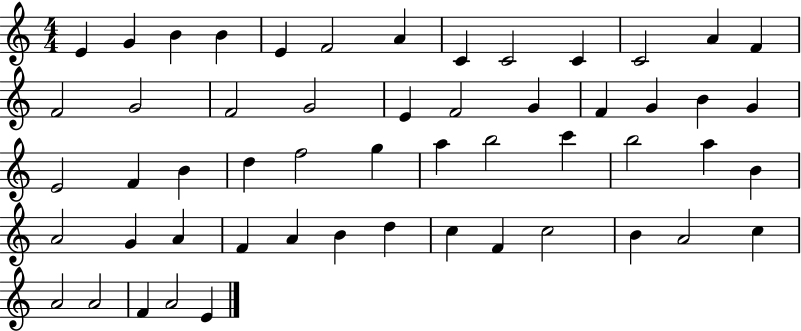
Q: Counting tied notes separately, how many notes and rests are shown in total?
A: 54